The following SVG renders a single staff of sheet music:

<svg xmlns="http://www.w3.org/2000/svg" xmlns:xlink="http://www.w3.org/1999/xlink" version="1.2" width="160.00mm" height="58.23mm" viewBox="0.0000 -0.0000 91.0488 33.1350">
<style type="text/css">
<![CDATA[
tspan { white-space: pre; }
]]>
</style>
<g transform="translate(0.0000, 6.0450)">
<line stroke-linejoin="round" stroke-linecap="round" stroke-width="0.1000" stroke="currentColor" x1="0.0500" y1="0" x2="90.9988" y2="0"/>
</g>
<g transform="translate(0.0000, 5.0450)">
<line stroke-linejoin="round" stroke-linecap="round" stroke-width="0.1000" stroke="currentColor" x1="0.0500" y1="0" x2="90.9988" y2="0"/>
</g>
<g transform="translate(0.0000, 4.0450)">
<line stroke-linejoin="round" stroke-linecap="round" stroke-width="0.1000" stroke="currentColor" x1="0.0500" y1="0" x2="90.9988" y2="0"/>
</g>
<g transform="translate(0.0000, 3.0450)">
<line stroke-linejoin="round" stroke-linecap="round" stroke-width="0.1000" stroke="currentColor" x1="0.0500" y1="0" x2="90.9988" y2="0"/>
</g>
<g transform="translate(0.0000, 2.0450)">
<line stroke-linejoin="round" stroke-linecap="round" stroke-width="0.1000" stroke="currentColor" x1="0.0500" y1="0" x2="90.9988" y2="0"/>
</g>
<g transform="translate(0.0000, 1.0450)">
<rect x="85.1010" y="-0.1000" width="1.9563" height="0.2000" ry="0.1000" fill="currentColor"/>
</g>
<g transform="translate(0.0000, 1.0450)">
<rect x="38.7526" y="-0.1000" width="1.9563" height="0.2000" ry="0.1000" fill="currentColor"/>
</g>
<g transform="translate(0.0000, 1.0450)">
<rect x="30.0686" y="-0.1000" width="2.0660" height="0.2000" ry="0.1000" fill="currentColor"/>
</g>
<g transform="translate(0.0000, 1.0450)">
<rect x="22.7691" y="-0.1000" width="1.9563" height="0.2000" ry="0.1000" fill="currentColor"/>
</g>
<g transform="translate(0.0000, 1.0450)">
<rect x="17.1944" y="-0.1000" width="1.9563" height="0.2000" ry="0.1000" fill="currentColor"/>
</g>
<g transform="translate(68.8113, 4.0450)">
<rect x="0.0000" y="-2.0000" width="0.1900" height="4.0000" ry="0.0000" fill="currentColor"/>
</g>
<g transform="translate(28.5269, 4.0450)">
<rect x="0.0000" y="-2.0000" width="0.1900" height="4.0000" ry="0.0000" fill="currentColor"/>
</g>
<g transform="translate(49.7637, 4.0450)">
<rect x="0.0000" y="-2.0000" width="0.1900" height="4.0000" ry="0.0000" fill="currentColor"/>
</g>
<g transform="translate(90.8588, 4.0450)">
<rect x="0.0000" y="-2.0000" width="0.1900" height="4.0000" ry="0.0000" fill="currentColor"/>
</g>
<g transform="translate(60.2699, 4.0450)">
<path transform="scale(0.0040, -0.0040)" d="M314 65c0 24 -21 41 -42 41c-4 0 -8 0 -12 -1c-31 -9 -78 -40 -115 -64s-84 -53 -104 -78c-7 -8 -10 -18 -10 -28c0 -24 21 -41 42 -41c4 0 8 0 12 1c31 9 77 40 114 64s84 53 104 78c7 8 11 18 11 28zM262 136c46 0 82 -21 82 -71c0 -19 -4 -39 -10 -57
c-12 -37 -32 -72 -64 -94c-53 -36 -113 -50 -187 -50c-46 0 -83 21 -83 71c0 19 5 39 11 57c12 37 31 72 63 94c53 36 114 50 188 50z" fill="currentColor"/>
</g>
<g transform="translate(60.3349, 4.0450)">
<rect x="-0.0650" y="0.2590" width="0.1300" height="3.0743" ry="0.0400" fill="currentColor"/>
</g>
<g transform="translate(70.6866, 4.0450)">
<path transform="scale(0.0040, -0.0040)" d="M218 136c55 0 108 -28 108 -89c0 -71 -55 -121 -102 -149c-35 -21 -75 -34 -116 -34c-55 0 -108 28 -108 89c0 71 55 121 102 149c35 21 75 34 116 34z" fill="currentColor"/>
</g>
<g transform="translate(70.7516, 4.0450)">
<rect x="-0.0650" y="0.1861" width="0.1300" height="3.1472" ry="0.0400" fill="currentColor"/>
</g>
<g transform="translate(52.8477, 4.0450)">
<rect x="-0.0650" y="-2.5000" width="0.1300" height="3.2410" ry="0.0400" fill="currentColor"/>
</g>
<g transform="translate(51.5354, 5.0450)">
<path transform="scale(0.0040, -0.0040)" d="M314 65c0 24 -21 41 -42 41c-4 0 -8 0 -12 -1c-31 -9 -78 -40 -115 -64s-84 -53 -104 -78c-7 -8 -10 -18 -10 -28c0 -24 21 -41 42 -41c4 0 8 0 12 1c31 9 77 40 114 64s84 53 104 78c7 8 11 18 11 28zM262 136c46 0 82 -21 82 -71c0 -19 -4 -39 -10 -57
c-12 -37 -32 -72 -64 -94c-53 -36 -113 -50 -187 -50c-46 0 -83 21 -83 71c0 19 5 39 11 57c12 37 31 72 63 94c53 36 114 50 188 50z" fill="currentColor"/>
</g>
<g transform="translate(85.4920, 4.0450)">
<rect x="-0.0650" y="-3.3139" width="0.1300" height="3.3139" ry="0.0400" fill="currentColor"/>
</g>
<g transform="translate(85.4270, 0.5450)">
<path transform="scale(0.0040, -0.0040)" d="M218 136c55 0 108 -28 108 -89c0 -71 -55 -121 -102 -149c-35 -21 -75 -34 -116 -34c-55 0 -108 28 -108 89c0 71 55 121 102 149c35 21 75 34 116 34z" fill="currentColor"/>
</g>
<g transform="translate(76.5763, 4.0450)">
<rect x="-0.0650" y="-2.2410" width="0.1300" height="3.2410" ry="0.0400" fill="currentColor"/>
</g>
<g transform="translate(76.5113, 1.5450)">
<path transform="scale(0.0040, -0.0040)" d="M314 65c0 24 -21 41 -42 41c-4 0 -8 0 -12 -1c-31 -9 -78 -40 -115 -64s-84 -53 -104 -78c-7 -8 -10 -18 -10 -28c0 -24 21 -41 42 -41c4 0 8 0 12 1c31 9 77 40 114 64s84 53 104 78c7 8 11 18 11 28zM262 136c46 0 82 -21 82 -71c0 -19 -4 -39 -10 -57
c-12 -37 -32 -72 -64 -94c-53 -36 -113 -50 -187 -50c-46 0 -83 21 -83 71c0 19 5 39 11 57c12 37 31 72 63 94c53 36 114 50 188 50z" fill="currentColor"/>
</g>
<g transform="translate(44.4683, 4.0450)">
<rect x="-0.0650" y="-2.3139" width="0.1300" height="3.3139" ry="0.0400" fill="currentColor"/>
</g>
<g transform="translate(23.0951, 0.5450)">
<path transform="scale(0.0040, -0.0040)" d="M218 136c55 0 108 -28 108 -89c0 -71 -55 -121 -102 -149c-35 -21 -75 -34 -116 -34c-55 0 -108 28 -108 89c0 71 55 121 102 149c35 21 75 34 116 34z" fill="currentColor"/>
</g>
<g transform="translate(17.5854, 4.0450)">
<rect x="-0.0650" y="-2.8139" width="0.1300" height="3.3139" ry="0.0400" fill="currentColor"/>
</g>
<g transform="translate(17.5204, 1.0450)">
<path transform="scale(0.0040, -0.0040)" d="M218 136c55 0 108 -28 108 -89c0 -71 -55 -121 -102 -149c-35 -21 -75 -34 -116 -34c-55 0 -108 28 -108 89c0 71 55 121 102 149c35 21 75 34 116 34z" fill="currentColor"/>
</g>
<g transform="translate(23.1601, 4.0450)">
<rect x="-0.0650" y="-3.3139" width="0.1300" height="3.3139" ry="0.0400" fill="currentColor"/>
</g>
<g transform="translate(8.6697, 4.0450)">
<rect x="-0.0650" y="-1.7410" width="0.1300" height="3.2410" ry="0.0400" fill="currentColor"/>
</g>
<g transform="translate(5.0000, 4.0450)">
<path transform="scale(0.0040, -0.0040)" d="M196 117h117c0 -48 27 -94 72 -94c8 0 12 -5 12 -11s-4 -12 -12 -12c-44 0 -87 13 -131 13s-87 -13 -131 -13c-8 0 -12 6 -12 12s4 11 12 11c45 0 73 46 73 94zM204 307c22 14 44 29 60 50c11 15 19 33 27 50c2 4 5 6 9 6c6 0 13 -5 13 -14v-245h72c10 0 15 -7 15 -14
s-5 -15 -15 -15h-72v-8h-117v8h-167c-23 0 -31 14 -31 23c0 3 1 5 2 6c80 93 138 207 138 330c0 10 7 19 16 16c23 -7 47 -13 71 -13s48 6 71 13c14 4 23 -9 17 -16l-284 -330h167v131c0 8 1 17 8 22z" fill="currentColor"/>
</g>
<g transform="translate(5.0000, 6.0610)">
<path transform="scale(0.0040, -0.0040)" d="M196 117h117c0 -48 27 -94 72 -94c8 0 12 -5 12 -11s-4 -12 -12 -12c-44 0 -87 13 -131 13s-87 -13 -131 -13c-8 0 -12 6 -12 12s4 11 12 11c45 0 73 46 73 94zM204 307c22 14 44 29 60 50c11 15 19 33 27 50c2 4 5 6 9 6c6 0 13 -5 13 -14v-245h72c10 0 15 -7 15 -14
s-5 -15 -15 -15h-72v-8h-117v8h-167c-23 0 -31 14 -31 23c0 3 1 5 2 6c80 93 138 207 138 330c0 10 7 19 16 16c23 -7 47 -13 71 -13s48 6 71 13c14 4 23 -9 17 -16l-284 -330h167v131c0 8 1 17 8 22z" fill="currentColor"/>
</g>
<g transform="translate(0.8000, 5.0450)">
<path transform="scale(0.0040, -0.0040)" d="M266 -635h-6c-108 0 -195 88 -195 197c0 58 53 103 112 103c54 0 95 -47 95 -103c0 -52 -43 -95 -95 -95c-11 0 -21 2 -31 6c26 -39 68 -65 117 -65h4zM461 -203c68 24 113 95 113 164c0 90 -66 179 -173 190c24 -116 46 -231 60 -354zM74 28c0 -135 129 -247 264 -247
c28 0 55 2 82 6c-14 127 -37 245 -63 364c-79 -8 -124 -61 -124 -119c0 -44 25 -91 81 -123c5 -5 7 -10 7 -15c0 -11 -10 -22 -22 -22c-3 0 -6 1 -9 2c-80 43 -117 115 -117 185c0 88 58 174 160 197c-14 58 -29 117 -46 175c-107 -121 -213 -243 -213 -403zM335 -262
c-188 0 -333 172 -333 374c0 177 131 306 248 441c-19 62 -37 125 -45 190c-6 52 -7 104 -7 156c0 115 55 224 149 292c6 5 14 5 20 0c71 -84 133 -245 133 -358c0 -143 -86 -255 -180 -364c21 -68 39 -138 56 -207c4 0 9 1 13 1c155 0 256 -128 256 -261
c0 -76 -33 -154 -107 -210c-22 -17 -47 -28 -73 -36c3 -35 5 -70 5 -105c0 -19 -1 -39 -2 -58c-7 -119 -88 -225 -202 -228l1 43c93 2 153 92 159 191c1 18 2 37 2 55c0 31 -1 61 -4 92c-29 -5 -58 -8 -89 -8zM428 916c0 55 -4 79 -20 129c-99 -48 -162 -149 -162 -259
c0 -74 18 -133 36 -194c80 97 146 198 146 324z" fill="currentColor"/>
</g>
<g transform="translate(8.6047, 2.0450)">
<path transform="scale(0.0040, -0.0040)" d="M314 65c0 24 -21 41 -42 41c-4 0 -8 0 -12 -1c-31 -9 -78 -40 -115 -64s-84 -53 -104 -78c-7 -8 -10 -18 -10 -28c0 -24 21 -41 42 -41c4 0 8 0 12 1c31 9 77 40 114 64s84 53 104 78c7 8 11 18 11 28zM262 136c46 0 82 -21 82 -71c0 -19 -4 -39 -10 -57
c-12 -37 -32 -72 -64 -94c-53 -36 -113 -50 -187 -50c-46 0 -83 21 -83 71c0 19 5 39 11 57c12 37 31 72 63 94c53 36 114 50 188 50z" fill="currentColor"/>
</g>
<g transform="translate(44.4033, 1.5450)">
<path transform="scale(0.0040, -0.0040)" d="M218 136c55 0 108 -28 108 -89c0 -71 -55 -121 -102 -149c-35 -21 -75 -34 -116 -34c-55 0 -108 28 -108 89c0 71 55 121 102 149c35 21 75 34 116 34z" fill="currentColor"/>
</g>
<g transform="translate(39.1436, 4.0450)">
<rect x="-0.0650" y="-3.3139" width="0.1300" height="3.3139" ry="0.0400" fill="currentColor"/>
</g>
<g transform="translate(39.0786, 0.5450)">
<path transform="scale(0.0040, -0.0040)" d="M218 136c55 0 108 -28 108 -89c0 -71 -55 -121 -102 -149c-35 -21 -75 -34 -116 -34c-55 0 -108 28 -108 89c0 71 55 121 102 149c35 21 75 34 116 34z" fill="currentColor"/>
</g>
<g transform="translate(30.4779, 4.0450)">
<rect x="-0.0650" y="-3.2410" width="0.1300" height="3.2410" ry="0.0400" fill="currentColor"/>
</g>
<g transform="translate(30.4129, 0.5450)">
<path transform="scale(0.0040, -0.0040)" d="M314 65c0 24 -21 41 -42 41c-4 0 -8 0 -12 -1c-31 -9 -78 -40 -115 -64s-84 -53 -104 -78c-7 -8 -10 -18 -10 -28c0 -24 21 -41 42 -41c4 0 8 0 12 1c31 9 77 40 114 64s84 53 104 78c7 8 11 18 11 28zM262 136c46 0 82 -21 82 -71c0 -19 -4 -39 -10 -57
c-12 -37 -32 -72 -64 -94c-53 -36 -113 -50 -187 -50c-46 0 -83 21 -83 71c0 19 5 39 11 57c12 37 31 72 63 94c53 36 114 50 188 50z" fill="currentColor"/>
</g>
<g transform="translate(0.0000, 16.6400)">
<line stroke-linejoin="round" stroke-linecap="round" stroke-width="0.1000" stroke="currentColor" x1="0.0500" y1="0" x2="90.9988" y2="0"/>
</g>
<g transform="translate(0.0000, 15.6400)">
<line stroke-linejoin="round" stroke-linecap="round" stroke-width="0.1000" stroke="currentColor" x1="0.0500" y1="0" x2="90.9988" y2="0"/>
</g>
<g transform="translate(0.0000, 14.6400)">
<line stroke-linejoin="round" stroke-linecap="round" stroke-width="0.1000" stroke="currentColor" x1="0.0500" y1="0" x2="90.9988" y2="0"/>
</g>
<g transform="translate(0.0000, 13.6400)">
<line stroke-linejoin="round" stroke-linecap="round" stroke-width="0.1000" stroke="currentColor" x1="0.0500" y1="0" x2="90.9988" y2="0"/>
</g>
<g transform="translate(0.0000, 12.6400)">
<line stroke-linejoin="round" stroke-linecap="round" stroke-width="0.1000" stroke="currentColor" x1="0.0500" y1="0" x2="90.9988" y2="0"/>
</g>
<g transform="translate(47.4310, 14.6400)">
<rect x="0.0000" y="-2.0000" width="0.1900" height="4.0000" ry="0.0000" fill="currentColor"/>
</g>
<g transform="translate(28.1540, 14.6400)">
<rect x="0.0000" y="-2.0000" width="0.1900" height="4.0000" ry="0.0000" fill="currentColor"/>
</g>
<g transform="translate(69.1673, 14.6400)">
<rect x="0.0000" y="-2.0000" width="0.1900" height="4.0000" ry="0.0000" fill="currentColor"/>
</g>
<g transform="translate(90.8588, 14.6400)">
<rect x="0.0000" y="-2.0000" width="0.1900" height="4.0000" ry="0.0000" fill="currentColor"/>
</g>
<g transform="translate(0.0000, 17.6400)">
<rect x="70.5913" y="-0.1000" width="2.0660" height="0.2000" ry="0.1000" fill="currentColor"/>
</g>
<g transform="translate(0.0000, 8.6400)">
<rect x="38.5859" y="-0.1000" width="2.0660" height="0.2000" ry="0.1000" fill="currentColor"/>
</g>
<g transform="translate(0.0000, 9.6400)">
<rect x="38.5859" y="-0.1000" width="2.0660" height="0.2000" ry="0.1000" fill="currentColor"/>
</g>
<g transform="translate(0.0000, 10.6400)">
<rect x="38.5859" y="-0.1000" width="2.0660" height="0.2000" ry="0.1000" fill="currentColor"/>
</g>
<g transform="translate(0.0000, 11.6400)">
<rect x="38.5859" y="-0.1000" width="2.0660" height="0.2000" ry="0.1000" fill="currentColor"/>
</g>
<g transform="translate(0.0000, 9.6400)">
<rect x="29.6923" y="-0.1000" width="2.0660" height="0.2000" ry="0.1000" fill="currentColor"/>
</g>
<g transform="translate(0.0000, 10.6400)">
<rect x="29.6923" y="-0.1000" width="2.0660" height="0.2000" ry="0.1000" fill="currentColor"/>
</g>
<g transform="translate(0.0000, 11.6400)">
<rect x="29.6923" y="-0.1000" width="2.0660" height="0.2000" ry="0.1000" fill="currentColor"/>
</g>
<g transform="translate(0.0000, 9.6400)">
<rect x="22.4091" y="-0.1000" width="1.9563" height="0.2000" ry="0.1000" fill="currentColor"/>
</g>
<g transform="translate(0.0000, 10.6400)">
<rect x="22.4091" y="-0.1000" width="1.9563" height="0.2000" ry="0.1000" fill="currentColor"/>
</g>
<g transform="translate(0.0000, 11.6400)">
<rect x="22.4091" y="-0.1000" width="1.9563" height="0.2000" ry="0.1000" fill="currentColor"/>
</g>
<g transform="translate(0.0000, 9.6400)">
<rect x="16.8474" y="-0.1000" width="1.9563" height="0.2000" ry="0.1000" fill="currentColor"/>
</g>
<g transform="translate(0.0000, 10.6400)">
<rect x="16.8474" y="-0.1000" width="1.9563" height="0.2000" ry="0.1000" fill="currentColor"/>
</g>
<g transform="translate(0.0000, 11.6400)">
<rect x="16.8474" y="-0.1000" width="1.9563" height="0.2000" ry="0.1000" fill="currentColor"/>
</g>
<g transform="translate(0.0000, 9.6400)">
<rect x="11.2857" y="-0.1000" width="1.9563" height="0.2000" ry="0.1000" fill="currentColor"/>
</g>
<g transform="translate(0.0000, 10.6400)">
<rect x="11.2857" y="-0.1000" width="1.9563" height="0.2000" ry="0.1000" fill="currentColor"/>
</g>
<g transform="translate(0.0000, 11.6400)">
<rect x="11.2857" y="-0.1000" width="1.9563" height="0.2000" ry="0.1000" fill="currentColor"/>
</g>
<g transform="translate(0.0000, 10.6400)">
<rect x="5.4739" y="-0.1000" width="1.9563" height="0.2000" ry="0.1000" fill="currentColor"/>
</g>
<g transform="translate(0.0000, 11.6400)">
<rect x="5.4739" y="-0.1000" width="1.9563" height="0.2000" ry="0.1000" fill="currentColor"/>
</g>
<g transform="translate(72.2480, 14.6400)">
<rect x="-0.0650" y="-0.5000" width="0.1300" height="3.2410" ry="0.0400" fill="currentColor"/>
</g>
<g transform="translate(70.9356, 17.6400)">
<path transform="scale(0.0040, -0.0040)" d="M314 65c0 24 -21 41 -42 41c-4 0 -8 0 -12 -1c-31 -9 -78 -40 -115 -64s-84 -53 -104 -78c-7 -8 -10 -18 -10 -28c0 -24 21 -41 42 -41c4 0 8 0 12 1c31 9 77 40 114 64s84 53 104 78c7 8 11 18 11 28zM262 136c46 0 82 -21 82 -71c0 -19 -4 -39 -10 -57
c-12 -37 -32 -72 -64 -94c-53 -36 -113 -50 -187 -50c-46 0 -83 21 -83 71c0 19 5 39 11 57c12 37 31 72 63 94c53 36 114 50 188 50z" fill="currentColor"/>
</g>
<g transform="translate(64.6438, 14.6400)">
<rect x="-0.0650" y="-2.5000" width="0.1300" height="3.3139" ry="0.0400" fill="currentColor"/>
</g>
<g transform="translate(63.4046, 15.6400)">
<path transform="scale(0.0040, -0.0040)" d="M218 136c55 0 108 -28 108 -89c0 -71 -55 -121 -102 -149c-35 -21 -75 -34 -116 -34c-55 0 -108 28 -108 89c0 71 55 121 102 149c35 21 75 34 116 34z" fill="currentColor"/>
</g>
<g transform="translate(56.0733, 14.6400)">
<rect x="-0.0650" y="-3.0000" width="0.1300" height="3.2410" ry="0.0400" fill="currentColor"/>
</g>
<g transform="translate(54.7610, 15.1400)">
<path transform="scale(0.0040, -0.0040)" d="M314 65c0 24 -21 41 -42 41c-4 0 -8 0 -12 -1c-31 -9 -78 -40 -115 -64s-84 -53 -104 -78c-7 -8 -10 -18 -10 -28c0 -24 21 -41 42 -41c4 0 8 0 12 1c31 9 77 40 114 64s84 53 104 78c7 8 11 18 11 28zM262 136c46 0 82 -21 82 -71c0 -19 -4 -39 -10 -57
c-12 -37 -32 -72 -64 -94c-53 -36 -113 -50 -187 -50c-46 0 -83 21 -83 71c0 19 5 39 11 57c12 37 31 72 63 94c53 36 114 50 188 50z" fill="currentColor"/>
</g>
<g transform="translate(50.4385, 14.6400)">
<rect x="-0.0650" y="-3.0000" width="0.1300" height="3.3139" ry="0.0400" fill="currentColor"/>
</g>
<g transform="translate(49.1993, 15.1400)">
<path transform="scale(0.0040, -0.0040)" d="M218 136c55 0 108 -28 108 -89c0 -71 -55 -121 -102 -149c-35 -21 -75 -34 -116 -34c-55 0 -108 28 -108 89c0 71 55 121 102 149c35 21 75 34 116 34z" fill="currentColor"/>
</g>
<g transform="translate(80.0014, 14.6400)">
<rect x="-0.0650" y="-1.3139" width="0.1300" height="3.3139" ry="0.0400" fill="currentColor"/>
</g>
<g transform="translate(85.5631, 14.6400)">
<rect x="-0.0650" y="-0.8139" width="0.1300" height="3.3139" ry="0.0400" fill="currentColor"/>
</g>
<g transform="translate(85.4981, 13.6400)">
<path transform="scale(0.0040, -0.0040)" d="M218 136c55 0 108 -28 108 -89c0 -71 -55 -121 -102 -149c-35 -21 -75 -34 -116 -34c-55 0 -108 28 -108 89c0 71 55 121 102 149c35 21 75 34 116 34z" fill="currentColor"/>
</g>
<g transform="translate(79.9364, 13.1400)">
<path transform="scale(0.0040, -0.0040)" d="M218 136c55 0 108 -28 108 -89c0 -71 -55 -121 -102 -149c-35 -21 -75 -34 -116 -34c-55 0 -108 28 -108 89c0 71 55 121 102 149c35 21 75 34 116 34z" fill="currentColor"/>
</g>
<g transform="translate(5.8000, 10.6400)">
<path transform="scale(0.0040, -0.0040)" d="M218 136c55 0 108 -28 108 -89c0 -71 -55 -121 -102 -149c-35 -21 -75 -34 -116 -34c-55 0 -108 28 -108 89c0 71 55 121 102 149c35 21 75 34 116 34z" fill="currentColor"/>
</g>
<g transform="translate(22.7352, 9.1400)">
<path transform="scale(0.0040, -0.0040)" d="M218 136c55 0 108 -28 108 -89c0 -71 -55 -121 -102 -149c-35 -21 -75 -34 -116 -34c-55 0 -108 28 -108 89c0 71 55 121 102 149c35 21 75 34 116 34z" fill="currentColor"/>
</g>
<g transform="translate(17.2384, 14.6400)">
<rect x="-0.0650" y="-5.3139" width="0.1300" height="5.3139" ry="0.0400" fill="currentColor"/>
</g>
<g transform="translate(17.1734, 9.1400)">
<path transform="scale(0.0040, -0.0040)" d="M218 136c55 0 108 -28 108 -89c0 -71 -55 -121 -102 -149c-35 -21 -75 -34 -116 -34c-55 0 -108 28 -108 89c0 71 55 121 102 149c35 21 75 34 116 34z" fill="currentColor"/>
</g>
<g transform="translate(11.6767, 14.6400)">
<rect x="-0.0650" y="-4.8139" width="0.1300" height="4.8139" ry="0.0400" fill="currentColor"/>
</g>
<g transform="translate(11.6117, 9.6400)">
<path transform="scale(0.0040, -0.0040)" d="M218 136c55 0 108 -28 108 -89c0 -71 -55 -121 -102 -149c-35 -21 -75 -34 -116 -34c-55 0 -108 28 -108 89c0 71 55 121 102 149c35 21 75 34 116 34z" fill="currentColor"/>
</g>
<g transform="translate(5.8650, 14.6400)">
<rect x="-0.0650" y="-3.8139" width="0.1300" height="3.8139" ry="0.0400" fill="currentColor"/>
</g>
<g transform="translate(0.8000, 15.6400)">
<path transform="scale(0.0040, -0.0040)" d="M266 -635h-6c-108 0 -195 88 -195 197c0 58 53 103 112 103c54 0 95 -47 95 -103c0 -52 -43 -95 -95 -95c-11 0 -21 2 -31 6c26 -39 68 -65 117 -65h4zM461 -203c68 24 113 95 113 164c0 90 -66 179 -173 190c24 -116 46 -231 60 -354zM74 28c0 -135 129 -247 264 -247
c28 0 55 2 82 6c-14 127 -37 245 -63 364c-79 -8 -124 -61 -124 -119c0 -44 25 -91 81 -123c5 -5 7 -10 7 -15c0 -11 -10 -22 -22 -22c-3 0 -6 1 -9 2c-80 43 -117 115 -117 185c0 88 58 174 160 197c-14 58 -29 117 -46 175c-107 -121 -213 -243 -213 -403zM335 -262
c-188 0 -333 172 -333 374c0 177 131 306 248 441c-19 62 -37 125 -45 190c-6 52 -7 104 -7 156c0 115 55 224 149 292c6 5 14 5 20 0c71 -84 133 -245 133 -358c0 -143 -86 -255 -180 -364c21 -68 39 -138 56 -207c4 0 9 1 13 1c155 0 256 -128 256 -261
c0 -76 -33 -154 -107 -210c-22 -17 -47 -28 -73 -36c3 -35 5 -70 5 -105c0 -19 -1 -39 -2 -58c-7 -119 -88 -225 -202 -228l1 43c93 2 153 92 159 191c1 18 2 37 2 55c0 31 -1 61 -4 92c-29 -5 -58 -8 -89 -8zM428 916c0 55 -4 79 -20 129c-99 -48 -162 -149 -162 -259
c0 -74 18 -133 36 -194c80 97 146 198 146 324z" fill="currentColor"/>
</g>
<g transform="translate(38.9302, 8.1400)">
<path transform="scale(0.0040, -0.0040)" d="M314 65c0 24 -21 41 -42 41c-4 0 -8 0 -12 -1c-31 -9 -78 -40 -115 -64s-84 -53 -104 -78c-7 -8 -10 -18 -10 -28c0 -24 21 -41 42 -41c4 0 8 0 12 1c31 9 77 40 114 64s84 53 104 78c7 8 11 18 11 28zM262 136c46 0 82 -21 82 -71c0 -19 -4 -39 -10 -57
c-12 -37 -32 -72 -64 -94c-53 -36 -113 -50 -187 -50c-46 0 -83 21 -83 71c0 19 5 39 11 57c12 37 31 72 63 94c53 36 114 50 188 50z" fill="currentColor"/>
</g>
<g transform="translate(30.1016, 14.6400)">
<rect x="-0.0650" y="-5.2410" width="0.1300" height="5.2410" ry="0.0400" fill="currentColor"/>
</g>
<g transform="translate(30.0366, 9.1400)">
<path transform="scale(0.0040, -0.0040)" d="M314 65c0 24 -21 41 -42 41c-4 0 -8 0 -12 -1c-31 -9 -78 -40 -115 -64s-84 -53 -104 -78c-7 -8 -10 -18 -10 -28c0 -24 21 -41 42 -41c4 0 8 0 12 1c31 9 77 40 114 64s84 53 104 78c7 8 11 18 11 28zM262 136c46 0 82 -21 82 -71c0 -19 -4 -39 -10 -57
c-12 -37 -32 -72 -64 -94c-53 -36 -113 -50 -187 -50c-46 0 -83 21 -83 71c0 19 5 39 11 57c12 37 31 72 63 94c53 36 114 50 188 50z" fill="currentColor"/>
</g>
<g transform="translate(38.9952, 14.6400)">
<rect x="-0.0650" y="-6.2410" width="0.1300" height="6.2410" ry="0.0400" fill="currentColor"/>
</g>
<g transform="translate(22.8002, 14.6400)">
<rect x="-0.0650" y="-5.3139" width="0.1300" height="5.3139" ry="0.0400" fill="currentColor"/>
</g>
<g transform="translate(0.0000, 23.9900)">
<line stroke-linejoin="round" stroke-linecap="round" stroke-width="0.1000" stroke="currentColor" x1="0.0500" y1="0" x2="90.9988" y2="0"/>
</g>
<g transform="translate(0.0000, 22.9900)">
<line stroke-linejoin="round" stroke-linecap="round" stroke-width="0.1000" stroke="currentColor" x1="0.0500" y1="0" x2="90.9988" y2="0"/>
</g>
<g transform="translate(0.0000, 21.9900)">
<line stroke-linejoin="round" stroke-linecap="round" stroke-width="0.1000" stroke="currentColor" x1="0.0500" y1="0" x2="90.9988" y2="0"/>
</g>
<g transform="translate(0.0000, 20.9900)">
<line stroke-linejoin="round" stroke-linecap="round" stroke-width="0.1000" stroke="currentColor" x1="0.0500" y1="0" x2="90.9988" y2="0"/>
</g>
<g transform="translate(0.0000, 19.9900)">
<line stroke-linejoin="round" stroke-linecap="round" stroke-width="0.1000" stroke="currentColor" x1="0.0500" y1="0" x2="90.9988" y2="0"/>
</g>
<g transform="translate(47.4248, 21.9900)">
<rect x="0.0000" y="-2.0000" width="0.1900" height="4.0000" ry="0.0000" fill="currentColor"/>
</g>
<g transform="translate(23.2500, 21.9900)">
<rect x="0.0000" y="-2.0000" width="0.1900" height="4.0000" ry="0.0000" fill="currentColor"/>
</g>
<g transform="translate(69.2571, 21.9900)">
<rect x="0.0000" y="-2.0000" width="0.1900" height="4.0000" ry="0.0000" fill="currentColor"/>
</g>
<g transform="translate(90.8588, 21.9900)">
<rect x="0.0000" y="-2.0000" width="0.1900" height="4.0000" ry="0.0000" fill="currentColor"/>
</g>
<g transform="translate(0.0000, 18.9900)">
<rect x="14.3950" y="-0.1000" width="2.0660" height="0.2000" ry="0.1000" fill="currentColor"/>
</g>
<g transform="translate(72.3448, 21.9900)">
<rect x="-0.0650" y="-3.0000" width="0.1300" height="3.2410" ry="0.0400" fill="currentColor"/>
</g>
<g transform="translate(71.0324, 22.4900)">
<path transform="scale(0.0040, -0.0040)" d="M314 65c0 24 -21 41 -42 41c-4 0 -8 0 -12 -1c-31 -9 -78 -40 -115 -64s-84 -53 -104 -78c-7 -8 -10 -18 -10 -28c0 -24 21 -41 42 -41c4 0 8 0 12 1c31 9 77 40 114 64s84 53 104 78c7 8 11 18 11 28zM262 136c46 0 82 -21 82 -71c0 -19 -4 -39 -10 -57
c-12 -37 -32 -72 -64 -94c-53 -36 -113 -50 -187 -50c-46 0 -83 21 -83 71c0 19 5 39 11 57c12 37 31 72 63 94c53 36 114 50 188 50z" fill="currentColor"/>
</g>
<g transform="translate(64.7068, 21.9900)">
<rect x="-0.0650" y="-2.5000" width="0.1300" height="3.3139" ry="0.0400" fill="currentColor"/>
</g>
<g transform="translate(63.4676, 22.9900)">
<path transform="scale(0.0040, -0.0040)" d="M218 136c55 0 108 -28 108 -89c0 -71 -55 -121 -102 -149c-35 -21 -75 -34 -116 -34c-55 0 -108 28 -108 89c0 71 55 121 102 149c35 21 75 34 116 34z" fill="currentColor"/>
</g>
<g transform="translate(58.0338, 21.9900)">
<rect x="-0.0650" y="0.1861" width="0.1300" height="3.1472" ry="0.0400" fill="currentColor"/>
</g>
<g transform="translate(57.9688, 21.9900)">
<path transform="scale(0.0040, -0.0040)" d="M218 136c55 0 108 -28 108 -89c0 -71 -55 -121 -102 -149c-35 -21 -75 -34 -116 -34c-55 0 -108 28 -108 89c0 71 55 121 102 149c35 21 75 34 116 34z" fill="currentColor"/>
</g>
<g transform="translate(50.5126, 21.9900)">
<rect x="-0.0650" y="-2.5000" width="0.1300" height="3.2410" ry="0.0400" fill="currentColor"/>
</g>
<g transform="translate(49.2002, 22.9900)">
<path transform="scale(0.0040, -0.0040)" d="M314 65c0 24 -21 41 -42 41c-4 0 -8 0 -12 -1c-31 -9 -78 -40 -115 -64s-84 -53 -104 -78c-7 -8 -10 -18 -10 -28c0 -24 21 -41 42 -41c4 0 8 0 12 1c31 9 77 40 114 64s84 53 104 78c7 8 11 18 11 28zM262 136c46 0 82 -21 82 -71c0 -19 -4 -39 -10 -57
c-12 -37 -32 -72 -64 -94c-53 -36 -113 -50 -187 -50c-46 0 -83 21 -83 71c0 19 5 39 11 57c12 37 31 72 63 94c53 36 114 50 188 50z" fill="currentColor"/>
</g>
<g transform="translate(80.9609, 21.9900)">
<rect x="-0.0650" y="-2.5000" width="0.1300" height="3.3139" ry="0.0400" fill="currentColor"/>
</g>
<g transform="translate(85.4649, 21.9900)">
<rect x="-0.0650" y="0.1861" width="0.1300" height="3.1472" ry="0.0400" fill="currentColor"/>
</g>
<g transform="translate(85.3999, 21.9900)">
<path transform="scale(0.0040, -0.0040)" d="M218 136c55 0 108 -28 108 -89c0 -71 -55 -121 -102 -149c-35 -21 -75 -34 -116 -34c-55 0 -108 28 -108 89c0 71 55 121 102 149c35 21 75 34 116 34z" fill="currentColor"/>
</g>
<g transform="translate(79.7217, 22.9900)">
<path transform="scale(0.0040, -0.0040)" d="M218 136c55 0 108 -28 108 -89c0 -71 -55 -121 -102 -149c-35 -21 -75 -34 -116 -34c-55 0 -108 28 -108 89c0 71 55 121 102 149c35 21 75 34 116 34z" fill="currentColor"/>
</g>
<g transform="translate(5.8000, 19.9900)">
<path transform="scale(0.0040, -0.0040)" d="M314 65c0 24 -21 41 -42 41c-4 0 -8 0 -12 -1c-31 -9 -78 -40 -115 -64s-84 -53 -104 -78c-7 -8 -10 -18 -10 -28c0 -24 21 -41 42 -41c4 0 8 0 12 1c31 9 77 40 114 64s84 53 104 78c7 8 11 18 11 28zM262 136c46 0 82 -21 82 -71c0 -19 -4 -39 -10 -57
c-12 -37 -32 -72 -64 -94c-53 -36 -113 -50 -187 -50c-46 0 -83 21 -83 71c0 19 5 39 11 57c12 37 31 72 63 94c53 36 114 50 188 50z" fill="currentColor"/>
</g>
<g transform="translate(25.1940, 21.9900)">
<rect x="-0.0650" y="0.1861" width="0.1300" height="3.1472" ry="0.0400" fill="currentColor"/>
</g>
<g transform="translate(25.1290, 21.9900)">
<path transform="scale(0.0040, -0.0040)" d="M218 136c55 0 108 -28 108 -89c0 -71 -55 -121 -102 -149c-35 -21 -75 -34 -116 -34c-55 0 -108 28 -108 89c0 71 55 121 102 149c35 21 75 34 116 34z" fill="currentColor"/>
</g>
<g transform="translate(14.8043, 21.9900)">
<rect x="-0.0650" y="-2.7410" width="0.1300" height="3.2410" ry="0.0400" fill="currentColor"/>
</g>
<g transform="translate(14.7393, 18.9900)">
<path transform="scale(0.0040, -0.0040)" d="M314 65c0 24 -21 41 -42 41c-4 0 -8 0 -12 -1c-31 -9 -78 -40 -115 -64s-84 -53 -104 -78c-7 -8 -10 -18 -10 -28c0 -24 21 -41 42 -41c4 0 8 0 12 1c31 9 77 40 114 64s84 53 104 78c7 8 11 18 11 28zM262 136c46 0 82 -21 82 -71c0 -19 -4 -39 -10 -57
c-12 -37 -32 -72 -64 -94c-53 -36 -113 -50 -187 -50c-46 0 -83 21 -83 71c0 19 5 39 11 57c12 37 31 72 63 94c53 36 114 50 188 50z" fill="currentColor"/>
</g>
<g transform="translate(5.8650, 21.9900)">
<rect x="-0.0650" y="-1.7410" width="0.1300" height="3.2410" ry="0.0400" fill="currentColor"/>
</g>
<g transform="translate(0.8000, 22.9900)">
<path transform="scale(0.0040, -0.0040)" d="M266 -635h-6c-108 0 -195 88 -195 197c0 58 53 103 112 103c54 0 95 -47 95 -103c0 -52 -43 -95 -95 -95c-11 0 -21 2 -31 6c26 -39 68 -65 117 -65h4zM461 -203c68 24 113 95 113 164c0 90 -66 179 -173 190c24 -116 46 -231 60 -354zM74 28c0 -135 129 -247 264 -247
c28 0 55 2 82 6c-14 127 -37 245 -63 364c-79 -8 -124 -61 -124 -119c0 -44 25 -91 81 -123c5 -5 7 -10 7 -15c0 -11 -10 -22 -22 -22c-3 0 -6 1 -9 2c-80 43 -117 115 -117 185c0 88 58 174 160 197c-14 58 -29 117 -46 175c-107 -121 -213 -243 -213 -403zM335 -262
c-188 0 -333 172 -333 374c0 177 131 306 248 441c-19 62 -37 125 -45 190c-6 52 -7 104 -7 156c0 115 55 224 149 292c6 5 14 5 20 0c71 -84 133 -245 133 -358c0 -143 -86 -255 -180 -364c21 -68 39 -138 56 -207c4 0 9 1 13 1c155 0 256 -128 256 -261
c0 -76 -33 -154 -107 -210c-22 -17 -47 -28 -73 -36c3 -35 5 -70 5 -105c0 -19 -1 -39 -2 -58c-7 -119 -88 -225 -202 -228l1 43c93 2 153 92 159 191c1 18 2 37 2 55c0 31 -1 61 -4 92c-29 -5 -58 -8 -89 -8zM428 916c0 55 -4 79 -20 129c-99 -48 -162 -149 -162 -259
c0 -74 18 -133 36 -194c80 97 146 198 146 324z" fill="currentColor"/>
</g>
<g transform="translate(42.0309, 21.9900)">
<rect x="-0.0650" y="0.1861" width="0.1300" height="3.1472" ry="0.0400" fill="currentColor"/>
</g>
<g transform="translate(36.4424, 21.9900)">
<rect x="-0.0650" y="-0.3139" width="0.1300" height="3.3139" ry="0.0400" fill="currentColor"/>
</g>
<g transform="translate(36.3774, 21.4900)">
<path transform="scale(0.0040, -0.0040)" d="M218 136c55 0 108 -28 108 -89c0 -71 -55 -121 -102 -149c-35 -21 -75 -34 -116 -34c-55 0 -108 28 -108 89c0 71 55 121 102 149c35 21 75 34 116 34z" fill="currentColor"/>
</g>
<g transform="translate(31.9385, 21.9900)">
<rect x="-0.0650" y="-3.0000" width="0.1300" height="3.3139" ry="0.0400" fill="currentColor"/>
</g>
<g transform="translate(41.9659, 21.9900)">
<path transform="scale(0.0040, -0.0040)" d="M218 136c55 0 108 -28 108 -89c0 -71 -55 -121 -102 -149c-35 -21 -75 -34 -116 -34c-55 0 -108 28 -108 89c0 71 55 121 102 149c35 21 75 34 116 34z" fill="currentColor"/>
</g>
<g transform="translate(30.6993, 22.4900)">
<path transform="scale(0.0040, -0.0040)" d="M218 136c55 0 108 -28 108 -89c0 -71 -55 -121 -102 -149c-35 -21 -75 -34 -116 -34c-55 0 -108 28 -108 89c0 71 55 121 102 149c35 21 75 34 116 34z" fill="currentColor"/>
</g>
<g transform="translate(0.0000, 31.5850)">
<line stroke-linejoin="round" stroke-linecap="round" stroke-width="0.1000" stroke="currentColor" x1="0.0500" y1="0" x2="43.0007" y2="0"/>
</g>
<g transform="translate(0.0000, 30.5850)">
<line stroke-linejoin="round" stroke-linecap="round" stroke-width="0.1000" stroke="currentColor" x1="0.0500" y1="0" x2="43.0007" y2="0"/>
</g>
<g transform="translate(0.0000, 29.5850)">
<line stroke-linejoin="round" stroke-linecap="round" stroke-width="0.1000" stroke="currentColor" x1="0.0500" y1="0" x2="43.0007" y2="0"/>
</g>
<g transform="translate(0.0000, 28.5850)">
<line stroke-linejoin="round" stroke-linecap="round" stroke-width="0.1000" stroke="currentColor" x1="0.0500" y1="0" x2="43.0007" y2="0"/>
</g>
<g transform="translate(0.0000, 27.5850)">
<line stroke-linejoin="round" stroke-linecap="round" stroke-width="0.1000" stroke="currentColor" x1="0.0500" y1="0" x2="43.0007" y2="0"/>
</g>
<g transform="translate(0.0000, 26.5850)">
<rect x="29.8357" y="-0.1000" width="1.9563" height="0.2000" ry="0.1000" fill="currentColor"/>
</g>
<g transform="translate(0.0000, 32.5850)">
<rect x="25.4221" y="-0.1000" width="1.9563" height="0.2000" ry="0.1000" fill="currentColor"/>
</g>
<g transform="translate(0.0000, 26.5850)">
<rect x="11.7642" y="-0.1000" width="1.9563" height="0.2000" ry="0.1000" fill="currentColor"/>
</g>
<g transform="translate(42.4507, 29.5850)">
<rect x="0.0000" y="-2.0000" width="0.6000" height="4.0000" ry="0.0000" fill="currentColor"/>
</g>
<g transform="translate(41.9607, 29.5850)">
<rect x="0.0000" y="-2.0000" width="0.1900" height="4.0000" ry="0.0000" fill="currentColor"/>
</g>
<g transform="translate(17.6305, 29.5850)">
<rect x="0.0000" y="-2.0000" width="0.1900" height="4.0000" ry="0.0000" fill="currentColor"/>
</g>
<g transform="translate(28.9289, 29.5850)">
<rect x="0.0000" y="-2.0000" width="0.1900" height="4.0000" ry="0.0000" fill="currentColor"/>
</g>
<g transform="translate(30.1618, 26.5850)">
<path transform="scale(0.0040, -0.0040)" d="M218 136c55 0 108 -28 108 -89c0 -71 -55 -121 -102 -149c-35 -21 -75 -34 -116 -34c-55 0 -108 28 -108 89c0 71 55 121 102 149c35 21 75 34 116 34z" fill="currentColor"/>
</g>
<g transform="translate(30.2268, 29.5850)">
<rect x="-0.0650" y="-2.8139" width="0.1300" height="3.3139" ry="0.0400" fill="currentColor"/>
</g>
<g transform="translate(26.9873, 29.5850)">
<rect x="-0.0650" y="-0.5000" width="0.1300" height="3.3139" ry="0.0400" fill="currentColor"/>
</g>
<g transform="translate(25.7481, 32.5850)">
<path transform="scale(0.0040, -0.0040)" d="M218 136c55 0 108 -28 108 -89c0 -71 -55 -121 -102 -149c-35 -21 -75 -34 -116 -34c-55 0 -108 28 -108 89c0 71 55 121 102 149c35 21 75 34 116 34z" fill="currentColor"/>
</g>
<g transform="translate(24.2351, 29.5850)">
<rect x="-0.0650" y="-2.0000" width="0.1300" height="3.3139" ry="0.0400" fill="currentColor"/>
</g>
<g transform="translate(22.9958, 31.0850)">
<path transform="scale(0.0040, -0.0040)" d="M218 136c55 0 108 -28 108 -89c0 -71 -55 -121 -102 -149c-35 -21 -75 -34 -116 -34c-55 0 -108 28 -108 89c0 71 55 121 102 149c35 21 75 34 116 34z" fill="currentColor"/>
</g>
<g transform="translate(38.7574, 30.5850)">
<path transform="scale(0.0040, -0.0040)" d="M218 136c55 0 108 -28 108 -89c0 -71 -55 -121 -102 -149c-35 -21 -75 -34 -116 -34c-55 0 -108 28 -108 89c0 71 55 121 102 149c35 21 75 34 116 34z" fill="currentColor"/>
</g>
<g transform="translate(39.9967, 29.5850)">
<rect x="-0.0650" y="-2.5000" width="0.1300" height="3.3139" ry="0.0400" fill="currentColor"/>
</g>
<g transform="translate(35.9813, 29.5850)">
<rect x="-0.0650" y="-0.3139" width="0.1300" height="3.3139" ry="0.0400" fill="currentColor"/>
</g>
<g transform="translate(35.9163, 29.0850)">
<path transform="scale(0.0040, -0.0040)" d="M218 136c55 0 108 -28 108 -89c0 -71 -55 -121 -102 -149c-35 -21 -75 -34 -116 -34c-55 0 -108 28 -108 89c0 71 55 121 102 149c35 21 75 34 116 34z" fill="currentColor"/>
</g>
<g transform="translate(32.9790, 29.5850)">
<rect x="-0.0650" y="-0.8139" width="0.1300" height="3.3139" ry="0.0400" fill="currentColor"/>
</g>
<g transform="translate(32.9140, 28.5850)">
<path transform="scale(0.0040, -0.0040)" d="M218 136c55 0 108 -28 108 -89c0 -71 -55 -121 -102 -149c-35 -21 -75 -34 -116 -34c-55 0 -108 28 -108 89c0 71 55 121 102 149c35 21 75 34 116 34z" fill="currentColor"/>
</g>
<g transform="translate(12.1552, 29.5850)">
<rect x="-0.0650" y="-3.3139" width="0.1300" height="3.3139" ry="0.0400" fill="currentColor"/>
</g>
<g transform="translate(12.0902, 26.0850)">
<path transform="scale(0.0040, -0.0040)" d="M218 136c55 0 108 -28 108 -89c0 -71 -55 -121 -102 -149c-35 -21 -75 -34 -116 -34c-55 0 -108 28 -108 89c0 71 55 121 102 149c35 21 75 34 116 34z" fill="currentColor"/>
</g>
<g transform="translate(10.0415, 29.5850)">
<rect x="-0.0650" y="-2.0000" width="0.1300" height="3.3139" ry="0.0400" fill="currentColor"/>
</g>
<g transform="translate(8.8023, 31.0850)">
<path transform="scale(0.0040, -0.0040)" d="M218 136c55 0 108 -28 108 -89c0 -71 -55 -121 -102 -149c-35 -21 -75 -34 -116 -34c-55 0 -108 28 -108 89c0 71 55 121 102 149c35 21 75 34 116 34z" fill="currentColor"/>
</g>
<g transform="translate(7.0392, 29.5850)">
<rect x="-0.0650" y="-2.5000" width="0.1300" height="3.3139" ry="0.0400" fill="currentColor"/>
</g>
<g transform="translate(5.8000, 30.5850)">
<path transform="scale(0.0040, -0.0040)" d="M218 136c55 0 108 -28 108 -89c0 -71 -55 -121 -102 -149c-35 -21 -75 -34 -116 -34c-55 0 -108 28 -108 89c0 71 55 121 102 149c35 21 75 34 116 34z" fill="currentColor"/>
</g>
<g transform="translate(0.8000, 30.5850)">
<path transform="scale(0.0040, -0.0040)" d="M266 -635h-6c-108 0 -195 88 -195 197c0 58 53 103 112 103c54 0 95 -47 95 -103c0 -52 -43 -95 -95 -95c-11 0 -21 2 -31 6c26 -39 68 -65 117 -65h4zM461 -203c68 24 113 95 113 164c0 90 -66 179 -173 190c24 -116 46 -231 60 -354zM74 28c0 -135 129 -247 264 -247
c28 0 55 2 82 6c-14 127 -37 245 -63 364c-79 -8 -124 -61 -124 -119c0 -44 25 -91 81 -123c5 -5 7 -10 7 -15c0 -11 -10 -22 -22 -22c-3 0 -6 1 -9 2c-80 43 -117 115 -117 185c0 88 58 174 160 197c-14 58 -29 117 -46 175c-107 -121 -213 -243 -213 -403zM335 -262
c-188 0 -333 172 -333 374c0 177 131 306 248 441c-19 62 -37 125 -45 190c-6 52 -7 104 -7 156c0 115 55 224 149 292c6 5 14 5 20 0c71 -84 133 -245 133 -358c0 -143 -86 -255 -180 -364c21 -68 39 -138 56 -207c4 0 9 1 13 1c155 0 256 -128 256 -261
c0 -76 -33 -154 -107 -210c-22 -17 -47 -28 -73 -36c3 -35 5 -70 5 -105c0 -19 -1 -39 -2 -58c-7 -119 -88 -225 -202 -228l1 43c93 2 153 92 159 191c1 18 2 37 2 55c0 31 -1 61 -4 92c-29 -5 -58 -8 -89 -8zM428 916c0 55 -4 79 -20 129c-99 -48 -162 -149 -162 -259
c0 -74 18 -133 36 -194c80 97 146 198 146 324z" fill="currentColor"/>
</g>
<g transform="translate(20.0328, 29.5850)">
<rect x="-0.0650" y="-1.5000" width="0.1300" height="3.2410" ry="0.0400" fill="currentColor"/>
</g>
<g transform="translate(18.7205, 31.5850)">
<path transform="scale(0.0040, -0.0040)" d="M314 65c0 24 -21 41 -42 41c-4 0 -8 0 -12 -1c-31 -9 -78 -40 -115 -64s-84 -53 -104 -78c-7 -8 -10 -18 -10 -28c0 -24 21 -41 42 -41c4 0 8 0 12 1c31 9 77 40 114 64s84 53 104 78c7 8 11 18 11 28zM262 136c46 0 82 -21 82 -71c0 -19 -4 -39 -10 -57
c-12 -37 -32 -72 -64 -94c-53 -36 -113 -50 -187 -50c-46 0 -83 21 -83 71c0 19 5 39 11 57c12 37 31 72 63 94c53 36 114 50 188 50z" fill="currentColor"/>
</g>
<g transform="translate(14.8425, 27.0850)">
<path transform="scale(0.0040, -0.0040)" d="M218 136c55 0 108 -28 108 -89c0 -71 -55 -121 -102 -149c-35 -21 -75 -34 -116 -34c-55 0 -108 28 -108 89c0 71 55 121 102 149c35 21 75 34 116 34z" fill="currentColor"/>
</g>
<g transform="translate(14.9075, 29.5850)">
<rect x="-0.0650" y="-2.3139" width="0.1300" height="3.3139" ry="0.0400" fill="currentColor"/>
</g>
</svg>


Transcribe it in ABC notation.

X:1
T:
M:4/4
L:1/8
K:C
f4 a2 b2 | b4 b2 g2 | G4 B4 | B2 g4 b2 |
c'2 e'2 f'2 f'2 | f'4 a'4 | A2 A4 G2 | C4 e2 d2 |
f4 a4 | B2 A2 c2 B2 | G4 B2 G2 | A4 G2 B2 |
G2 F2 b2 g2 | E4 F2 C2 | a2 d2 c2 G2 |]